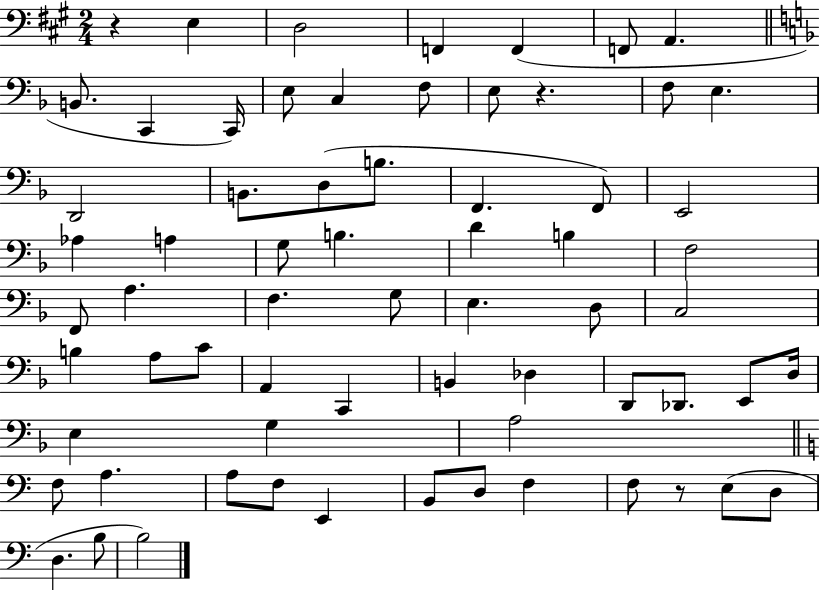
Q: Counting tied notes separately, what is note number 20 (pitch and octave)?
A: F2